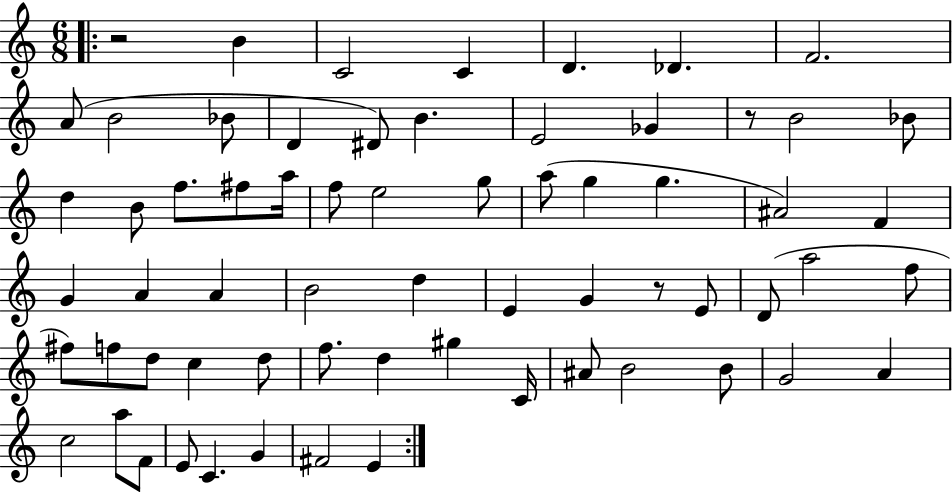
X:1
T:
M:6/8
L:1/8
K:C
|: z4 B2 | C4 C2 | D3 _D3 | F6 |
(A B4 _B | D2 ^D) B3 | E4 _G2 | z B4 _B |
d2 B f3/2 ^f a/2 | f e4 g | (a g2 g3 | ^A4) F2 |
G2 A2 A2 | B4 d2 | E2 G2 z E | (D a4 f |
^f) =f d c2 d | f3/2 d2 ^g2 C/2 | ^A B4 B | G4 A2 |
c4 a F | E C3 G2 | ^F4 E2 :|